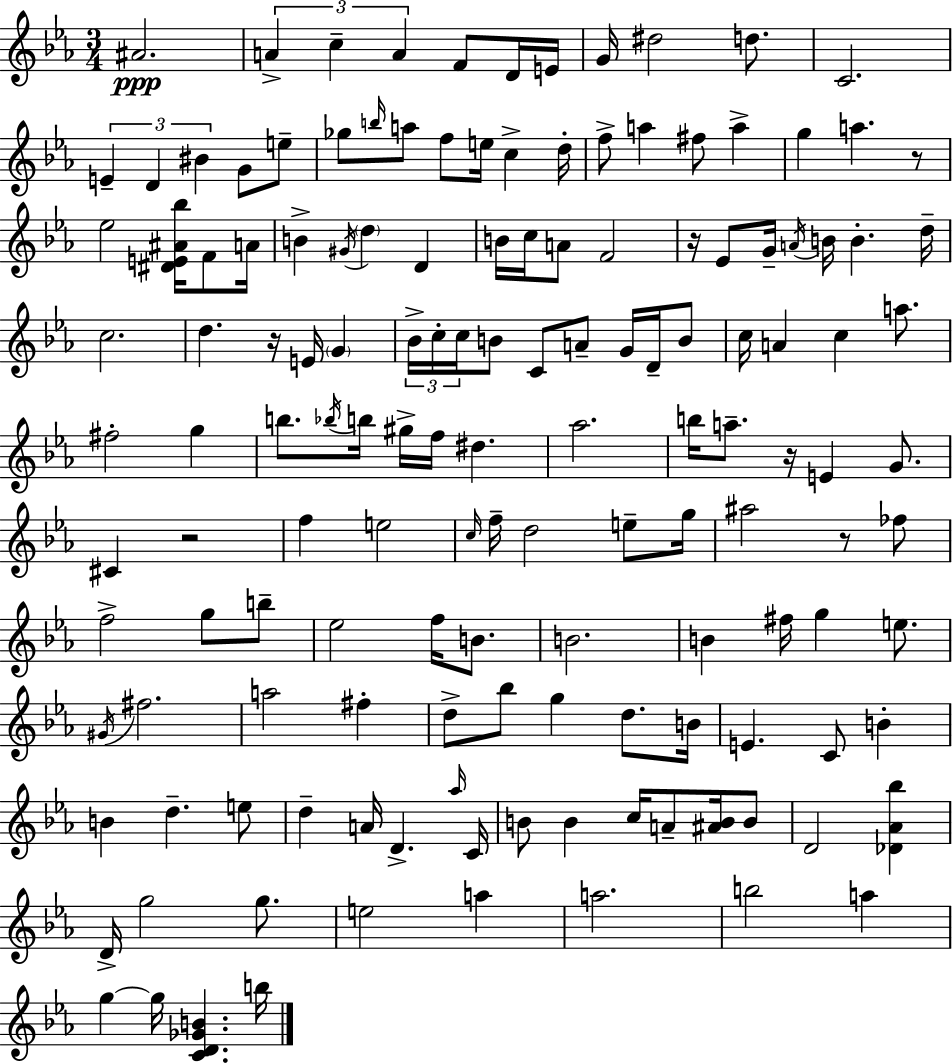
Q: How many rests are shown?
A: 6